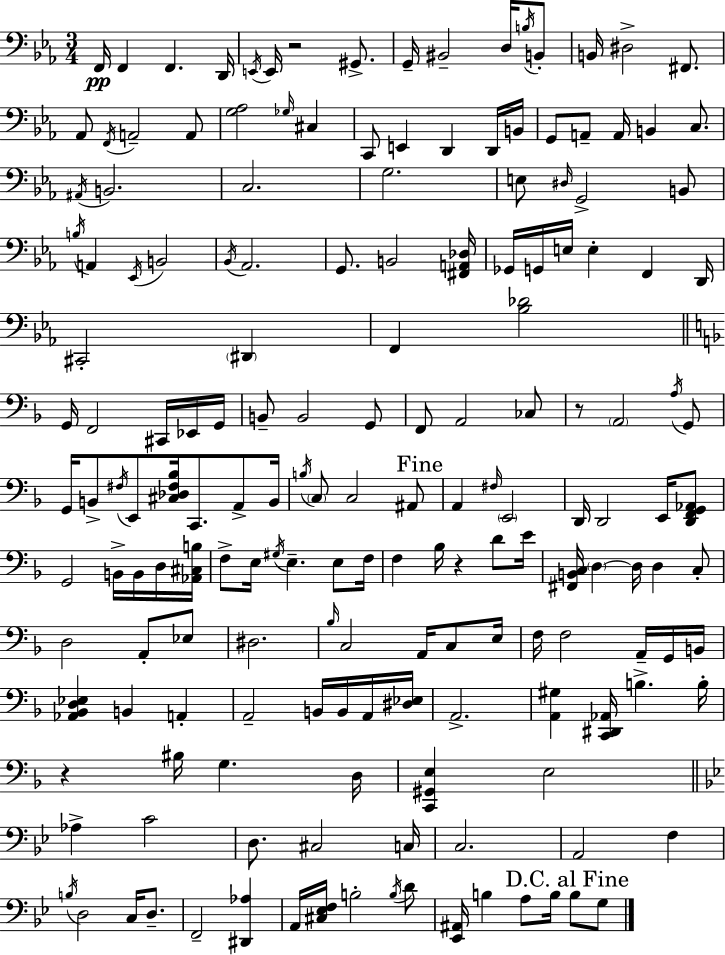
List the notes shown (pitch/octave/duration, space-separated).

F2/s F2/q F2/q. D2/s {E2/s} E2/s R/h G#2/e. G2/s B#2/h D3/s {B3/s} B2/e B2/s D#3/h F#2/e. Ab2/e {F2/s} A2/h A2/e [G3,Ab3]/h {Gb3/s} C#3/q C2/e E2/q D2/q D2/s B2/s G2/e A2/e A2/s B2/q C3/e. {A#2/s} B2/h. C3/h. G3/h. E3/e {D#3/s} G2/h B2/e {B3/s} A2/q {Eb2/s} B2/h {Bb2/s} Ab2/h. G2/e. B2/h [F#2,A2,Db3]/s Gb2/s G2/s E3/s E3/q F2/q D2/s C#2/h D#2/q F2/q [Bb3,Db4]/h G2/s F2/h C#2/s Eb2/s G2/s B2/e B2/h G2/e F2/e A2/h Cb3/e R/e A2/h {A3/s} G2/e G2/s B2/e {F#3/s} E2/e [C#3,Db3,F#3,Bb3]/s C2/e. A2/e B2/s {B3/s} C3/e C3/h A#2/e A2/q {F#3/s} E2/h D2/s D2/h E2/s [D2,F2,G2,Ab2]/e G2/h B2/s B2/s D3/s [Ab2,C#3,B3]/s F3/e E3/s {G#3/s} E3/q. E3/e F3/s F3/q Bb3/s R/q D4/e E4/s [F#2,B2,C3]/s D3/q D3/s D3/q C3/e D3/h A2/e Eb3/e D#3/h. {Bb3/s} C3/h A2/s C3/e E3/s F3/s F3/h A2/s G2/s B2/s [Ab2,Bb2,D3,Eb3]/q B2/q A2/q A2/h B2/s B2/s A2/s [D#3,Eb3]/s A2/h. [A2,G#3]/q [C2,D#2,Ab2]/s B3/q. B3/s R/q B#3/s G3/q. D3/s [C2,G#2,E3]/q E3/h Ab3/q C4/h D3/e. C#3/h C3/s C3/h. A2/h F3/q {B3/s} D3/h C3/s D3/e. F2/h [D#2,Ab3]/q A2/s [C#3,Eb3,F3]/s B3/h {B3/s} D4/e [Eb2,A#2]/s B3/q A3/e B3/s B3/e G3/e